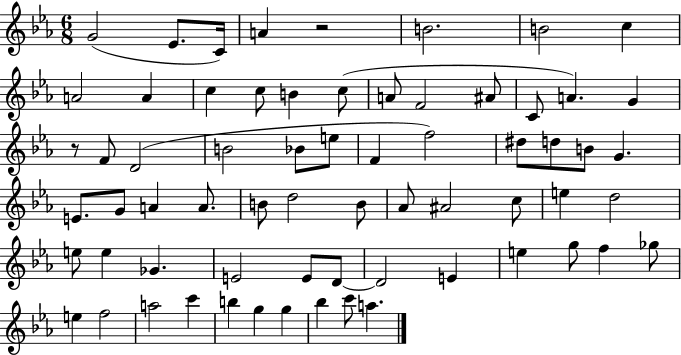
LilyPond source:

{
  \clef treble
  \numericTimeSignature
  \time 6/8
  \key ees \major
  g'2( ees'8. c'16) | a'4 r2 | b'2. | b'2 c''4 | \break a'2 a'4 | c''4 c''8 b'4 c''8( | a'8 f'2 ais'8 | c'8 a'4.) g'4 | \break r8 f'8 d'2( | b'2 bes'8 e''8 | f'4 f''2) | dis''8 d''8 b'8 g'4. | \break e'8. g'8 a'4 a'8. | b'8 d''2 b'8 | aes'8 ais'2 c''8 | e''4 d''2 | \break e''8 e''4 ges'4. | e'2 e'8 d'8~ | d'2 e'4 | e''4 g''8 f''4 ges''8 | \break e''4 f''2 | a''2 c'''4 | b''4 g''4 g''4 | bes''4 c'''8 a''4. | \break \bar "|."
}